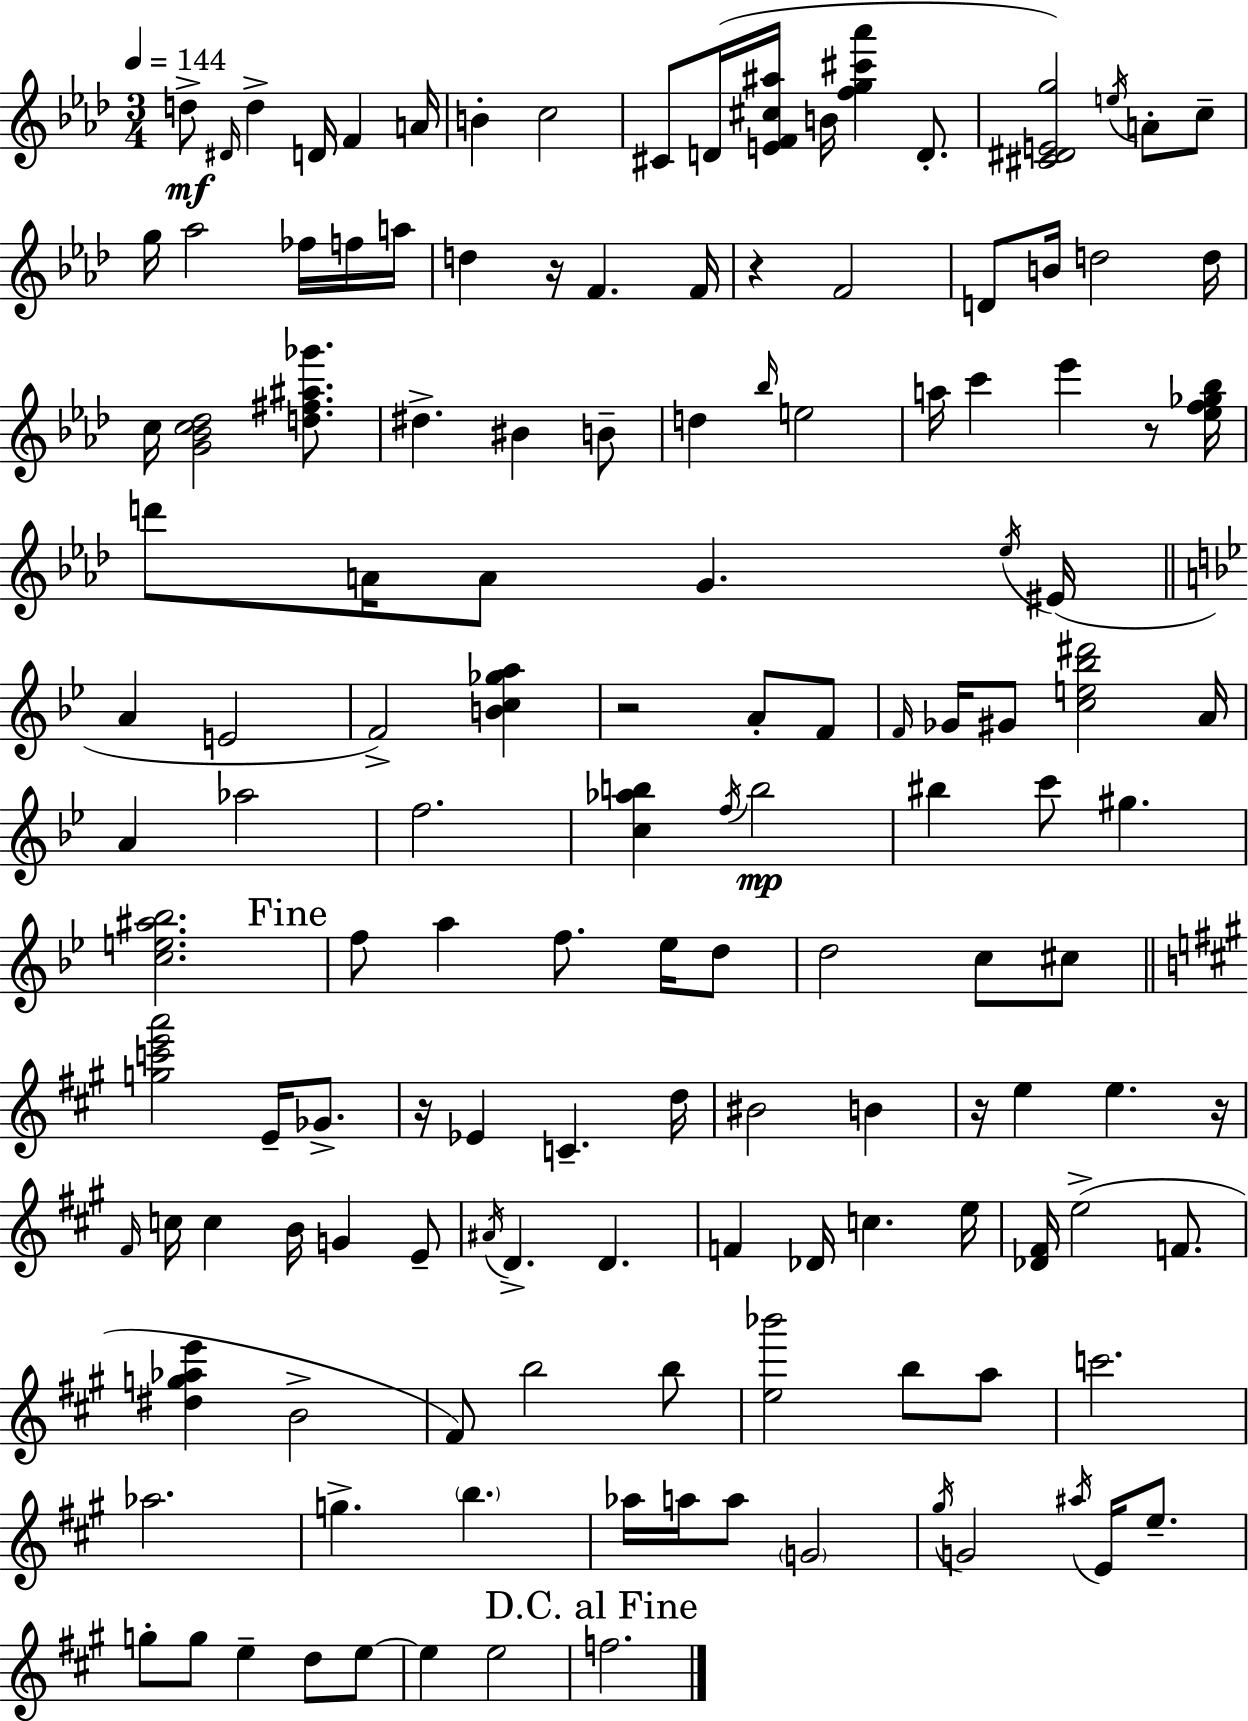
{
  \clef treble
  \numericTimeSignature
  \time 3/4
  \key f \minor
  \tempo 4 = 144
  d''8->\mf \grace { dis'16 } d''4-> d'16 f'4 a'16 | b'4-. c''2 | cis'8 d'16( <e' f' cis'' ais''>16 b'16 <f'' g'' cis''' aes'''>4 d'8.-. | <cis' dis' e' g''>2) \acciaccatura { e''16 } a'8-. c''8-- | \break g''16 aes''2 fes''16 f''16 a''16 | d''4 r16 f'4. f'16 | r4 f'2 | d'8 b'16 d''2 d''16 | \break c''16 <g' bes' c'' des''>2 <d'' fis'' ais'' ges'''>8. | dis''4.-> bis'4 b'8-- | d''4 \grace { bes''16 } e''2 | a''16 c'''4 ees'''4 r8 <ees'' f'' ges'' bes''>16 | \break d'''8 a'16 a'8 g'4. \acciaccatura { ees''16 }( eis'16 | \bar "||" \break \key g \minor a'4 e'2 | f'2->) <b' c'' ges'' a''>4 | r2 a'8-. f'8 | \grace { f'16 } ges'16 gis'8 <c'' e'' bes'' dis'''>2 a'16 | \break a'4 aes''2 | f''2. | <c'' aes'' b''>4 \acciaccatura { f''16 } b''2\mp | bis''4 c'''8 gis''4. | \break <c'' e'' ais'' bes''>2. | \once \override Score.RehearsalMark.break-visibility = #begin-of-line-invisible \once \override Score.RehearsalMark.self-alignment-X = #RIGHT \mark "Fine" f''8 a''4 f''8. ees''16 d''8 | d''2 c''8 cis''8 | \bar "||" \break \key a \major <g'' c''' e''' a'''>2 e'16-- ges'8.-> | r16 ees'4 c'4.-- d''16 | bis'2 b'4 | r16 e''4 e''4. r16 | \break \grace { fis'16 } c''16 c''4 b'16 g'4 e'8-- | \acciaccatura { ais'16 } d'4.-> d'4. | f'4 des'16 c''4. e''16 | <des' fis'>16 e''2->( f'8. | \break <dis'' g'' aes'' e'''>4 b'2-> | fis'8) b''2 b''8 | <e'' bes'''>2 b''8 a''8 | c'''2. | \break aes''2. | g''4.-> \parenthesize b''4. | aes''16 a''16 a''8 \parenthesize g'2 | \acciaccatura { gis''16 } g'2 \acciaccatura { ais''16 } e'16 e''8.-- | \break g''8-. g''8 e''4-- d''8 e''8~ | e''4 e''2 | f''2. | \once \override Score.RehearsalMark.break-visibility = #begin-of-line-invisible \once \override Score.RehearsalMark.self-alignment-X = #RIGHT \mark "D.C. al Fine" \bar "|."
}